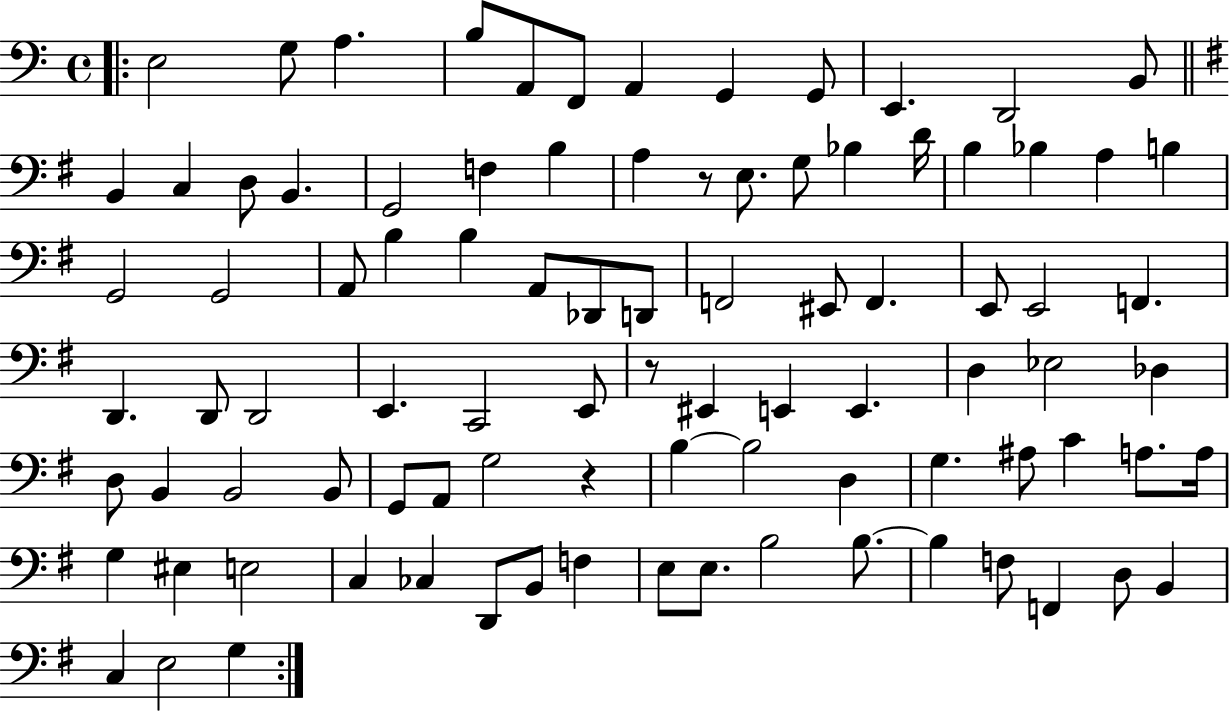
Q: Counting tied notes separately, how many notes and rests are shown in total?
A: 92